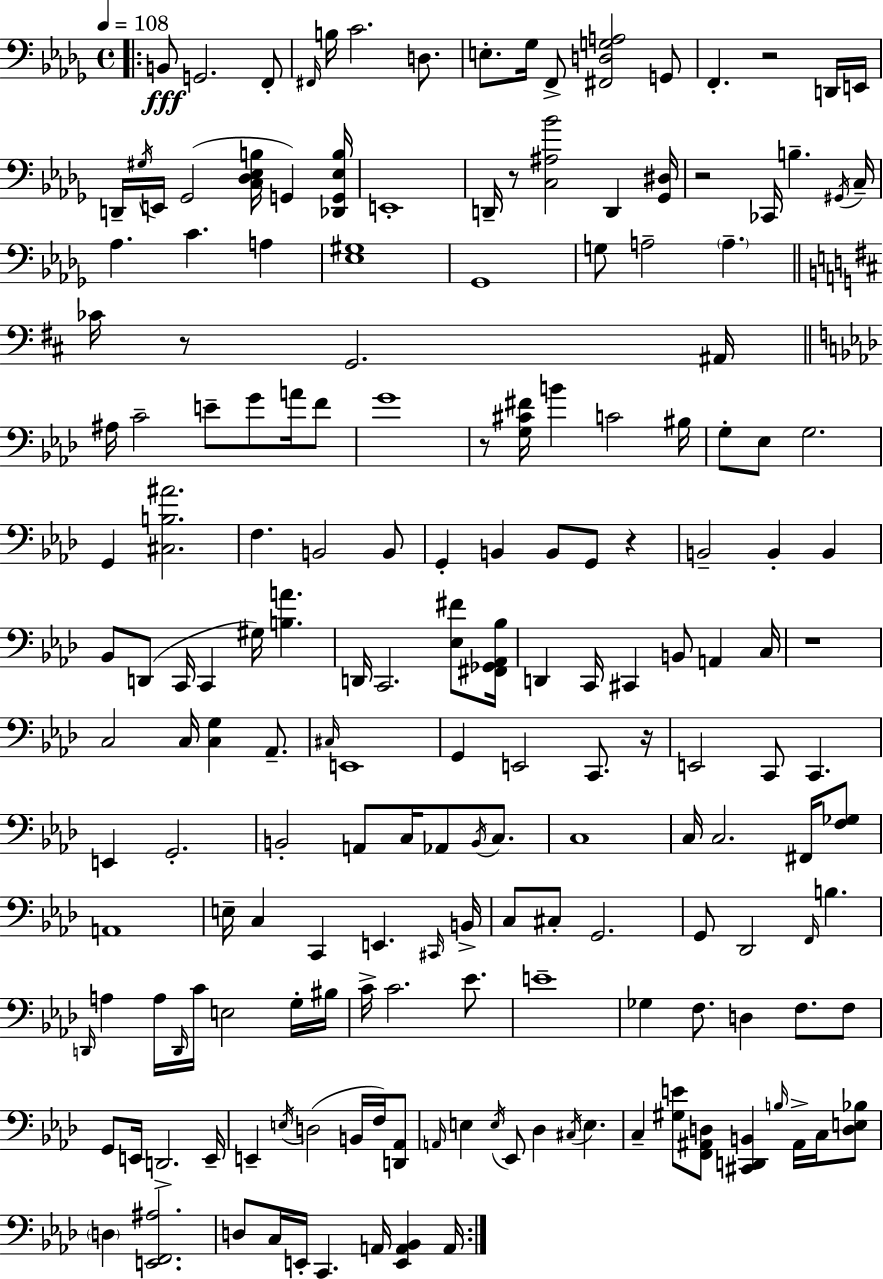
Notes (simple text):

B2/e G2/h. F2/e {F#2/s} B3/s C4/h. D3/e. E3/e. Gb3/s F2/e [F#2,D3,G3,A3]/h G2/e F2/q. R/h D2/s E2/s D2/s {G#3/s} E2/s Gb2/h [C3,Db3,Eb3,B3]/s G2/q [Db2,G2,Eb3,B3]/s E2/w D2/s R/e [C3,A#3,Bb4]/h D2/q [Gb2,D#3]/s R/h Cb2/s B3/q. {G#2/s} C3/s Ab3/q. C4/q. A3/q [Eb3,G#3]/w Gb2/w G3/e A3/h A3/q. Cb4/s R/e G2/h. A#2/s A#3/s C4/h E4/e G4/e A4/s F4/e G4/w R/e [G3,C#4,F#4]/s B4/q C4/h B#3/s G3/e Eb3/e G3/h. G2/q [C#3,B3,A#4]/h. F3/q. B2/h B2/e G2/q B2/q B2/e G2/e R/q B2/h B2/q B2/q Bb2/e D2/e C2/s C2/q G#3/s [B3,A4]/q. D2/s C2/h. [Eb3,F#4]/e [F#2,Gb2,Ab2,Bb3]/s D2/q C2/s C#2/q B2/e A2/q C3/s R/w C3/h C3/s [C3,G3]/q Ab2/e. {C#3/s} E2/w G2/q E2/h C2/e. R/s E2/h C2/e C2/q. E2/q G2/h. B2/h A2/e C3/s Ab2/e {B2/s} C3/e. C3/w C3/s C3/h. F#2/s [F3,Gb3]/e A2/w E3/s C3/q C2/q E2/q. {C#2/s} B2/s C3/e C#3/e G2/h. G2/e Db2/h {F2/s} B3/q. {D2/s} A3/q A3/s {D2/s} C4/s E3/h G3/s B#3/s C4/s C4/h. Eb4/e. E4/w Gb3/q F3/e. D3/q F3/e. F3/e G2/e E2/s D2/h. E2/s E2/q {E3/s} D3/h B2/s F3/s [D2,Ab2]/e {A2/s} E3/q {E3/s} Eb2/e Db3/q {C#3/s} E3/q. C3/q [G#3,E4]/e [F2,A#2,D3]/e [C#2,D2,B2]/q {B3/s} A#2/s C3/s [D3,E3,Bb3]/e D3/q [E2,F2,A#3]/h. D3/e C3/s E2/s C2/q. A2/s [E2,A2,Bb2]/q A2/s